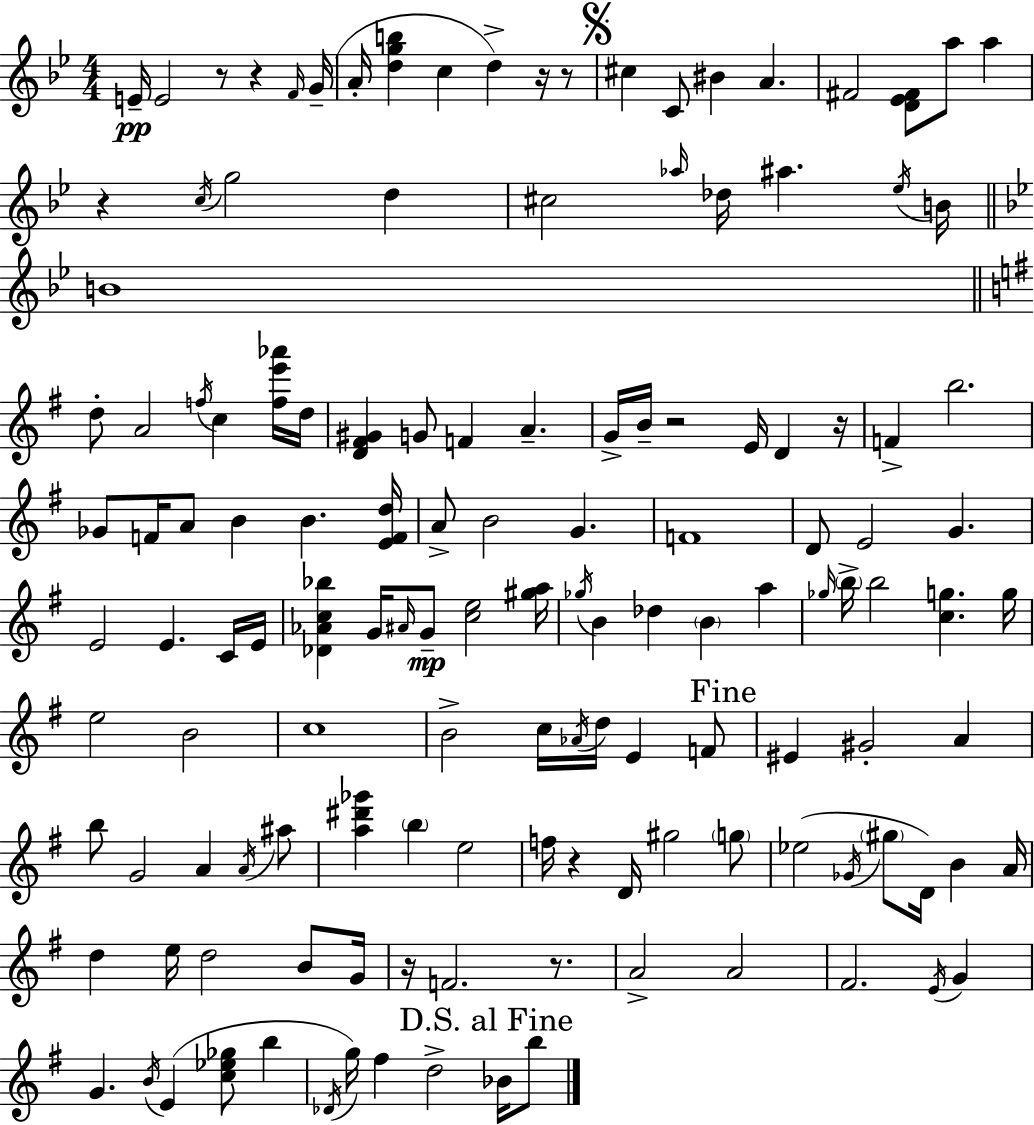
{
  \clef treble
  \numericTimeSignature
  \time 4/4
  \key bes \major
  e'16--\pp e'2 r8 r4 \grace { f'16 }( g'16-- | a'16-. <d'' g'' b''>4 c''4 d''4->) r16 r8 | \mark \markup { \musicglyph "scripts.segno" } cis''4 c'8 bis'4 a'4. | fis'2 <d' ees' fis'>8 a''8 a''4 | \break r4 \acciaccatura { c''16 } g''2 d''4 | cis''2 \grace { aes''16 } des''16 ais''4. \acciaccatura { ees''16 } b'16 | \bar "||" \break \key bes \major b'1 | \bar "||" \break \key g \major d''8-. a'2 \acciaccatura { f''16 } c''4 <f'' e''' aes'''>16 d''16 | <d' fis' gis'>4 g'8 f'4 a'4.-- | g'16-> b'16-- r2 e'16 d'4 r16 | f'4-> b''2. | \break ges'8 f'16 a'8 b'4 b'4. <e' f' d''>16 | a'8-> b'2 g'4. | f'1 | d'8 e'2 g'4. | \break e'2 e'4. c'16 e'16 | <des' aes' c'' bes''>4 g'16 \grace { ais'16 }\mp g'8-- <c'' e''>2 <gis'' a''>16 | \acciaccatura { ges''16 } b'4 des''4 \parenthesize b'4 a''4 | \grace { ges''16 } \parenthesize b''16-> b''2 <c'' g''>4. g''16 | \break e''2 b'2 | c''1 | b'2-> c''16 \acciaccatura { aes'16 } d''16 e'4 f'8 | \once \override Score.RehearsalMark.break-visibility = #begin-of-line-invisible \once \override Score.RehearsalMark.self-alignment-X = #RIGHT \mark "Fine" eis'4 gis'2-. a'4 | \break b''8 g'2 a'4 \acciaccatura { a'16 } ais''8 | <a'' dis''' ges'''>4 \parenthesize b''4 e''2 | f''16 r4 d'16 gis''2 \parenthesize g''8 | ees''2( \acciaccatura { ges'16 } \parenthesize gis''8 d'16) b'4 a'16 | \break d''4 e''16 d''2 b'8 g'16 | r16 f'2. r8. | a'2-> a'2 | fis'2. \acciaccatura { e'16 } g'4 | \break g'4. \acciaccatura { b'16 }( e'4 <c'' ees'' ges''>8 b''4 | \acciaccatura { des'16 } g''16) fis''4 d''2-> bes'16 b''8 | \once \override Score.RehearsalMark.break-visibility = #begin-of-line-invisible \once \override Score.RehearsalMark.self-alignment-X = #RIGHT \mark "D.S. al Fine" \bar "|."
}